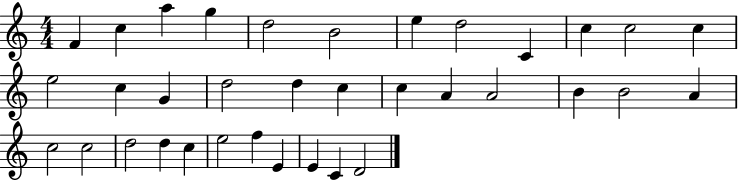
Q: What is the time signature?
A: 4/4